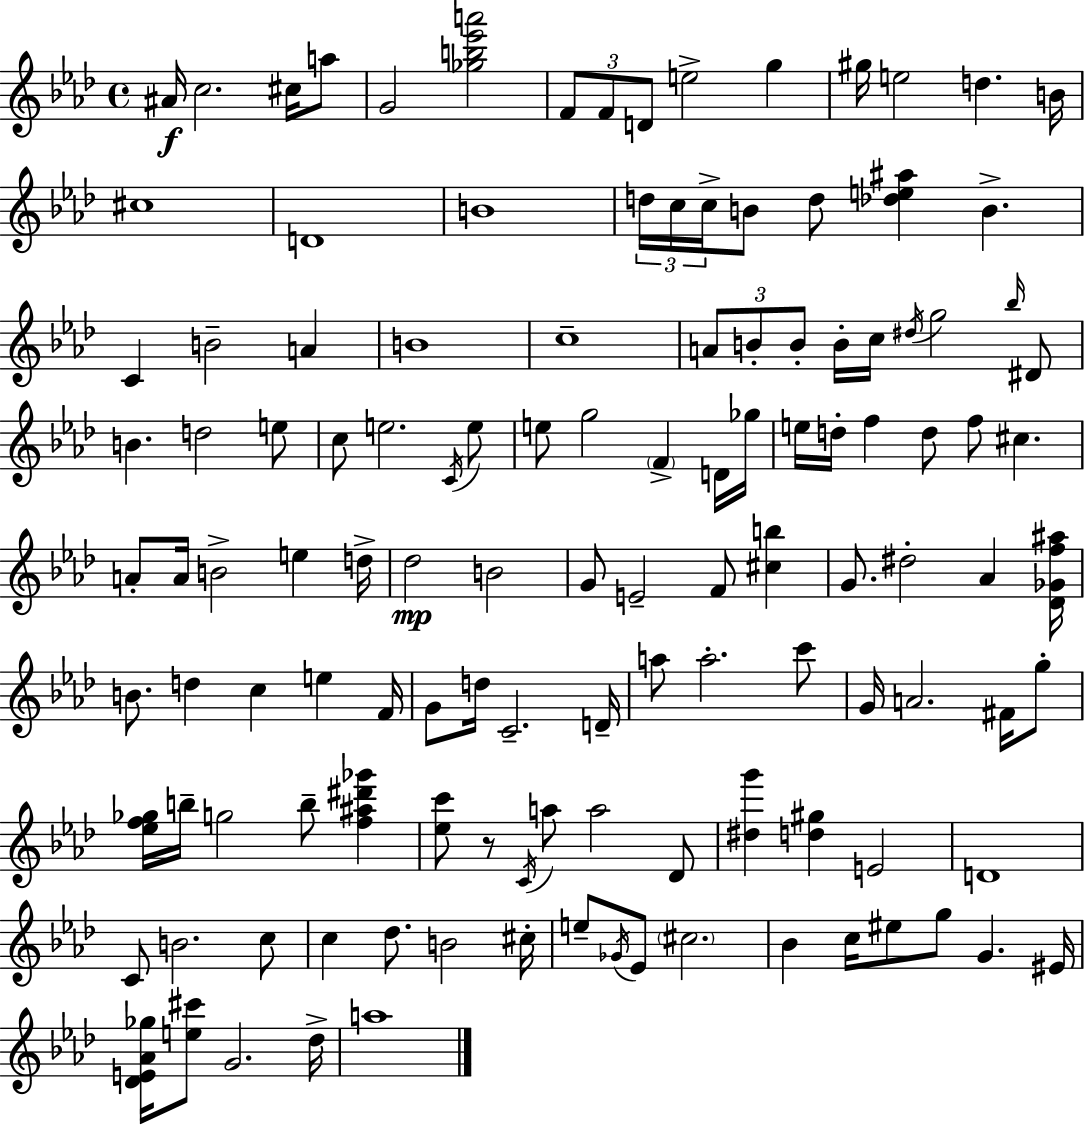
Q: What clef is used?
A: treble